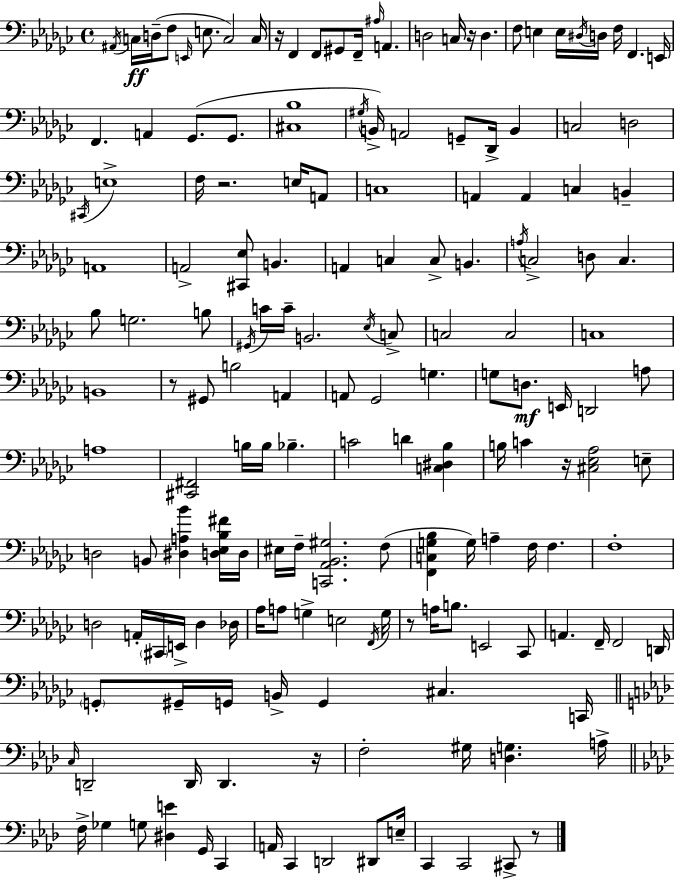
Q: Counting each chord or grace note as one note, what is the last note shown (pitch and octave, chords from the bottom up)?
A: C#2